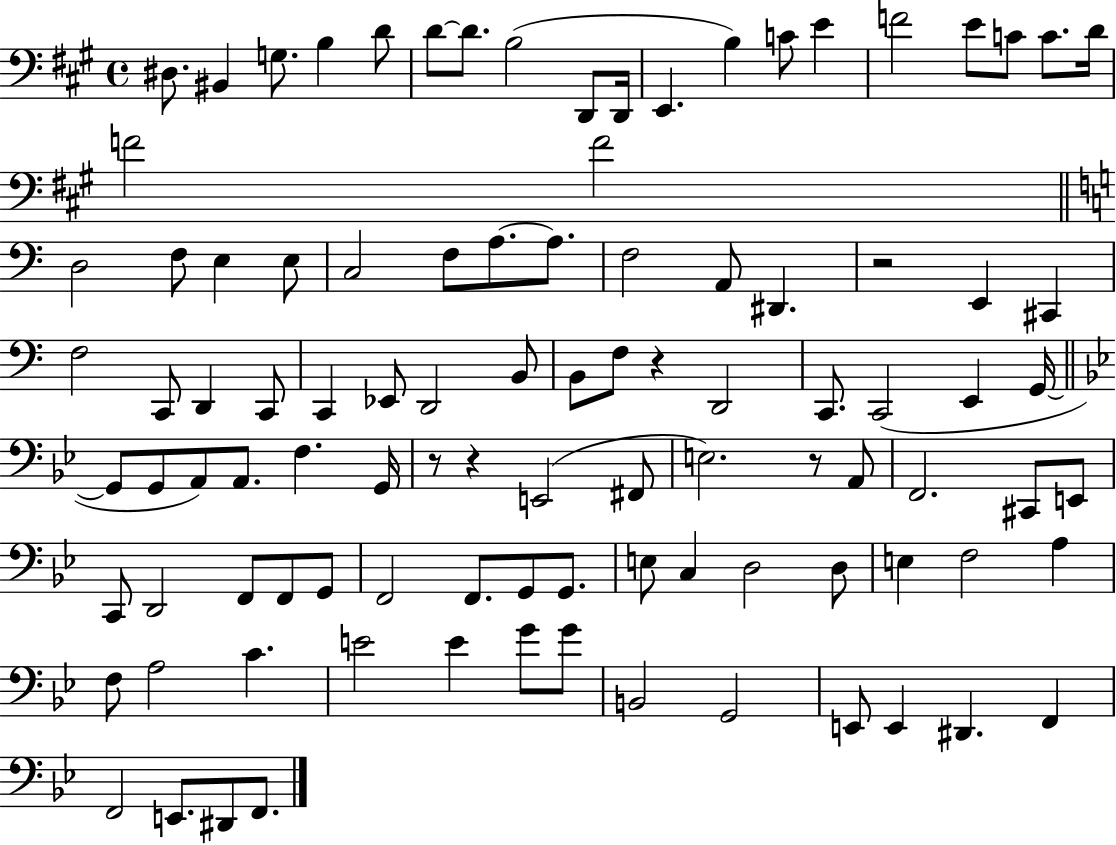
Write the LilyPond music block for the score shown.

{
  \clef bass
  \time 4/4
  \defaultTimeSignature
  \key a \major
  dis8. bis,4 g8. b4 d'8 | d'8~ d'8. b2( d,8 d,16 | e,4. b4) c'8 e'4 | f'2 e'8 c'8 c'8. d'16 | \break f'2 f'2 | \bar "||" \break \key a \minor d2 f8 e4 e8 | c2 f8 a8.~ a8. | f2 a,8 dis,4. | r2 e,4 cis,4 | \break f2 c,8 d,4 c,8 | c,4 ees,8 d,2 b,8 | b,8 f8 r4 d,2 | c,8. c,2( e,4 g,16~ | \break \bar "||" \break \key bes \major g,8 g,8 a,8) a,8. f4. g,16 | r8 r4 e,2( fis,8 | e2.) r8 a,8 | f,2. cis,8 e,8 | \break c,8 d,2 f,8 f,8 g,8 | f,2 f,8. g,8 g,8. | e8 c4 d2 d8 | e4 f2 a4 | \break f8 a2 c'4. | e'2 e'4 g'8 g'8 | b,2 g,2 | e,8 e,4 dis,4. f,4 | \break f,2 e,8. dis,8 f,8. | \bar "|."
}